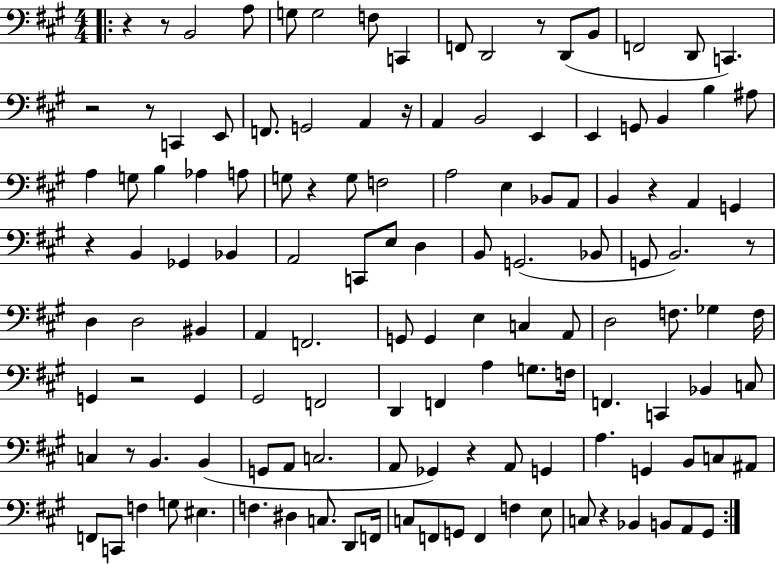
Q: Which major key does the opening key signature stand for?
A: A major